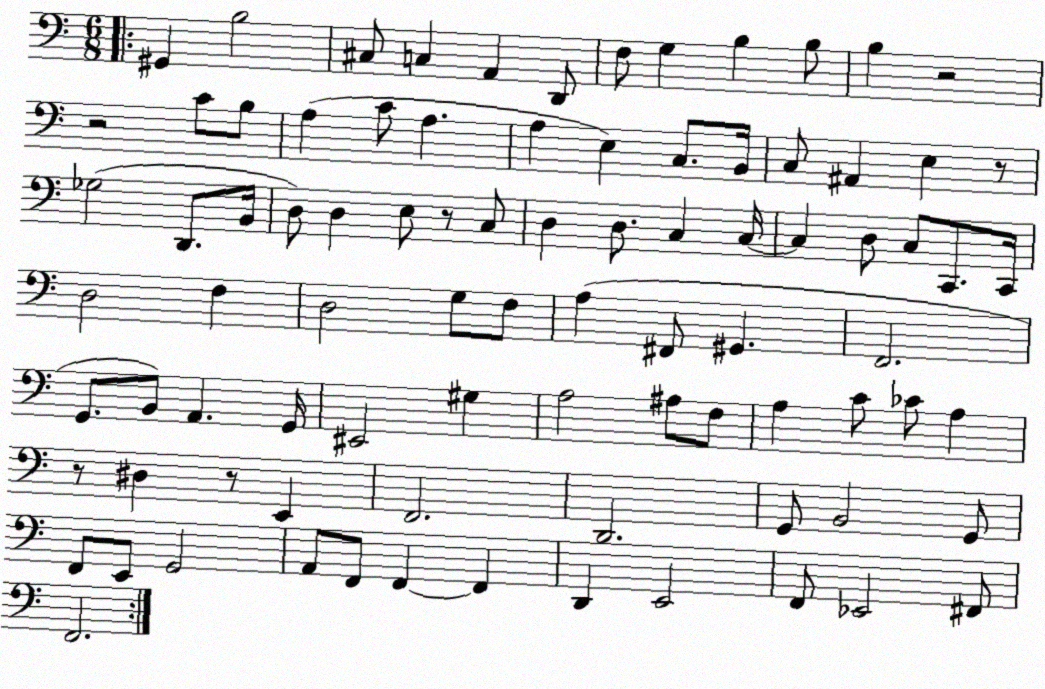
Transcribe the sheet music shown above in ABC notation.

X:1
T:
M:6/8
L:1/8
K:C clef=bass
|: ^G,,2 B,4 | ^C, =C,2 A,,2 D,, | F, G,2 B,2 B, | B,2 z4 |
z4 C B, | (A,2 C A,3 | A,2 E,2) C,3/2 B,,/2 | C, ^A,,2 E,2 z |
(_G,4 D,,3/2 B,,/2 | D,) D,2 E, z C, | D,2 D,3/2 C,2 C,/2- | C,2 D, C, C,,3/2 C,,/2 |
D,4 F,2 | D,4 G, F, | (A,2 ^F,, ^G,,3 | F,,6 |
G,,3/2 B,,) A,,3 G,,/2 | ^E,,4 ^G,2 | A,4 ^A, F, | A,2 C _C A,2 |
z ^D,2 z E,,2 | F,,6 | D,,6 | G,, B,,4 G,, |
F,, E,, G,,4 | A,, F,, F,,2- F,,2 | D,,2 E,,4 | F,, _E,,4 ^F,, |
F,,6 :|